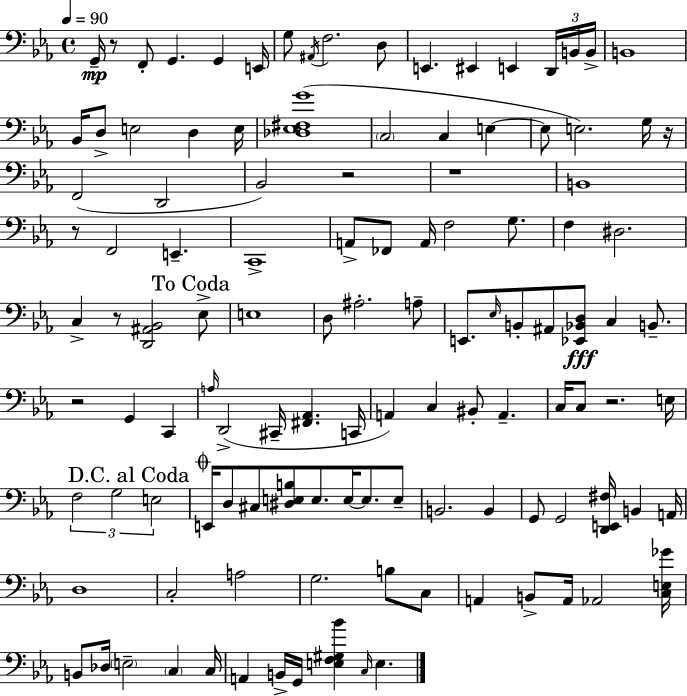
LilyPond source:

{
  \clef bass
  \time 4/4
  \defaultTimeSignature
  \key ees \major
  \tempo 4 = 90
  g,16--\mp r8 f,8-. g,4. g,4 e,16 | g8 \acciaccatura { ais,16 } f2. d8 | e,4. eis,4 e,4 \tuplet 3/2 { d,16 b,16 b,16-> } | b,1 | \break bes,16 d8-> e2 d4 e16 | <des ees fis g'>1( | \parenthesize c2 c4 e4~ | e8 e2.) g16 r16 | \break f,2( d,2 | bes,2) r2 | r1 | b,1 | \break r8 f,2 e,4.-- | c,1-> | a,8-> fes,8 a,16 f2 g8. | f4 dis2. | \break c4-> r8 <d, ais, bes,>2 ees8-> | \once \override Score.RehearsalMark.break-visibility = #begin-of-line-invisible \once \override Score.RehearsalMark.self-alignment-X = #RIGHT \mark "To Coda" e1 | d8 ais2.-. a8-- | e,8. \grace { ees16 } b,8-. ais,8 <ees, bes, d>8\fff c4 b,8.-- | \break r2 g,4 c,4 | \grace { a16 }( d,2-> cis,16-- <fis, aes,>4. c,16 | a,4) c4 bis,8-. a,4.-- | c16 c8 r2. e16 | \break \tuplet 3/2 { f2 g2 e2 } | \once \override Score.RehearsalMark.break-visibility = #begin-of-line-invisible \once \override Score.RehearsalMark.self-alignment-X = #RIGHT \mark "D.C. al Coda" <>^\markup { \musicglyph "scripts.coda" } e,16 d8 cis8 <dis e b>8 e8. e16~ e8. e8-- | b,2. b,4 | g,8 g,2 <d, e, fis>16 b,4 a,16 | \break d1 | c2-. a2 | g2. b8 c8 | a,4 b,8-> a,16 aes,2 <c e ges'>16 | \break b,8 des16 \parenthesize e2-- \parenthesize c4 c16 | a,4 b,16-> g,16 <e f gis bes'>4 \grace { c16 } e4. | \bar "|."
}